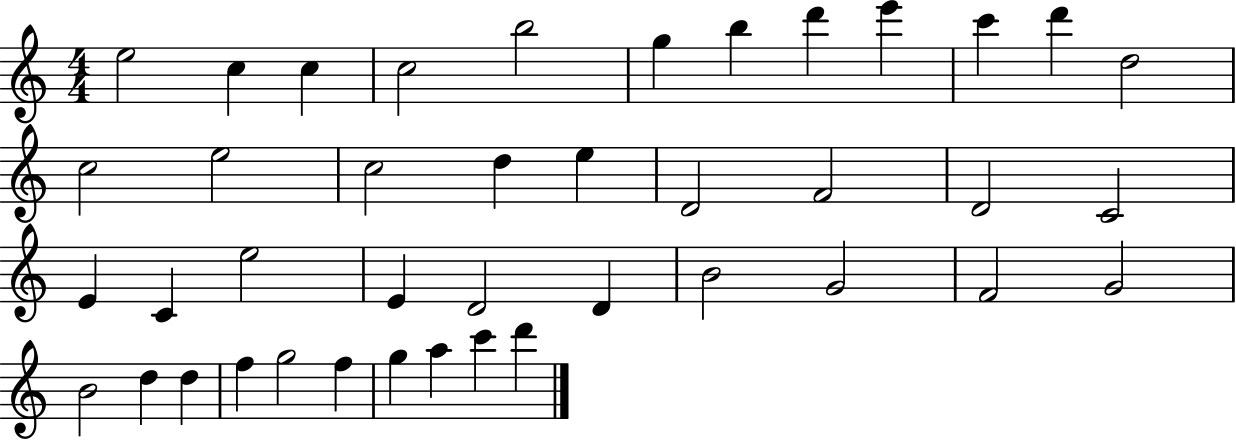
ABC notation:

X:1
T:
M:4/4
L:1/8
K:C
e4 c2 c2 | c4 b4 | g2 b2 d'2 e'2 | c'2 d'2 d4 |
c4 e4 | c4 d2 e2 | D4 F4 | D4 C4 |
E2 C2 e4 | E2 D4 D2 | B4 G4 | F4 G4 |
B4 d2 d2 | f2 g4 f2 | g2 a2 c'2 d'2 |]